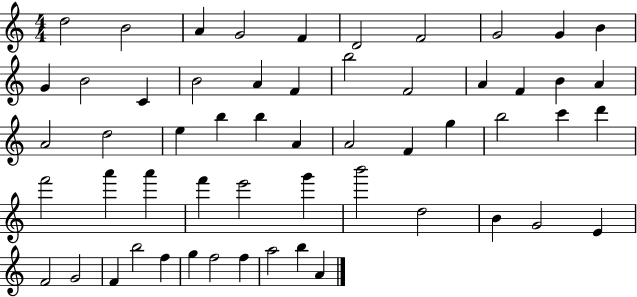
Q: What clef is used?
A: treble